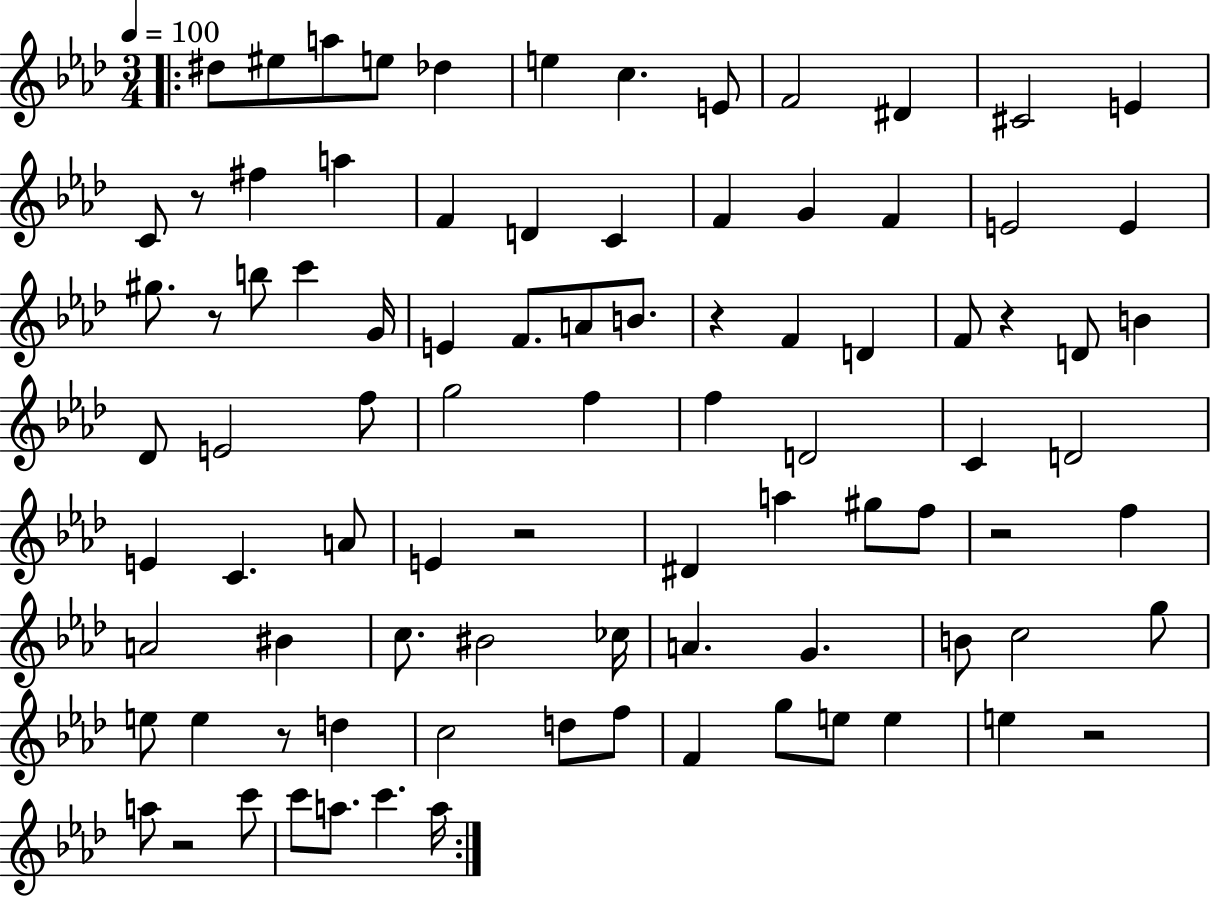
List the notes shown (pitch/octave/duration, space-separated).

D#5/e E#5/e A5/e E5/e Db5/q E5/q C5/q. E4/e F4/h D#4/q C#4/h E4/q C4/e R/e F#5/q A5/q F4/q D4/q C4/q F4/q G4/q F4/q E4/h E4/q G#5/e. R/e B5/e C6/q G4/s E4/q F4/e. A4/e B4/e. R/q F4/q D4/q F4/e R/q D4/e B4/q Db4/e E4/h F5/e G5/h F5/q F5/q D4/h C4/q D4/h E4/q C4/q. A4/e E4/q R/h D#4/q A5/q G#5/e F5/e R/h F5/q A4/h B#4/q C5/e. B#4/h Cb5/s A4/q. G4/q. B4/e C5/h G5/e E5/e E5/q R/e D5/q C5/h D5/e F5/e F4/q G5/e E5/e E5/q E5/q R/h A5/e R/h C6/e C6/e A5/e. C6/q. A5/s